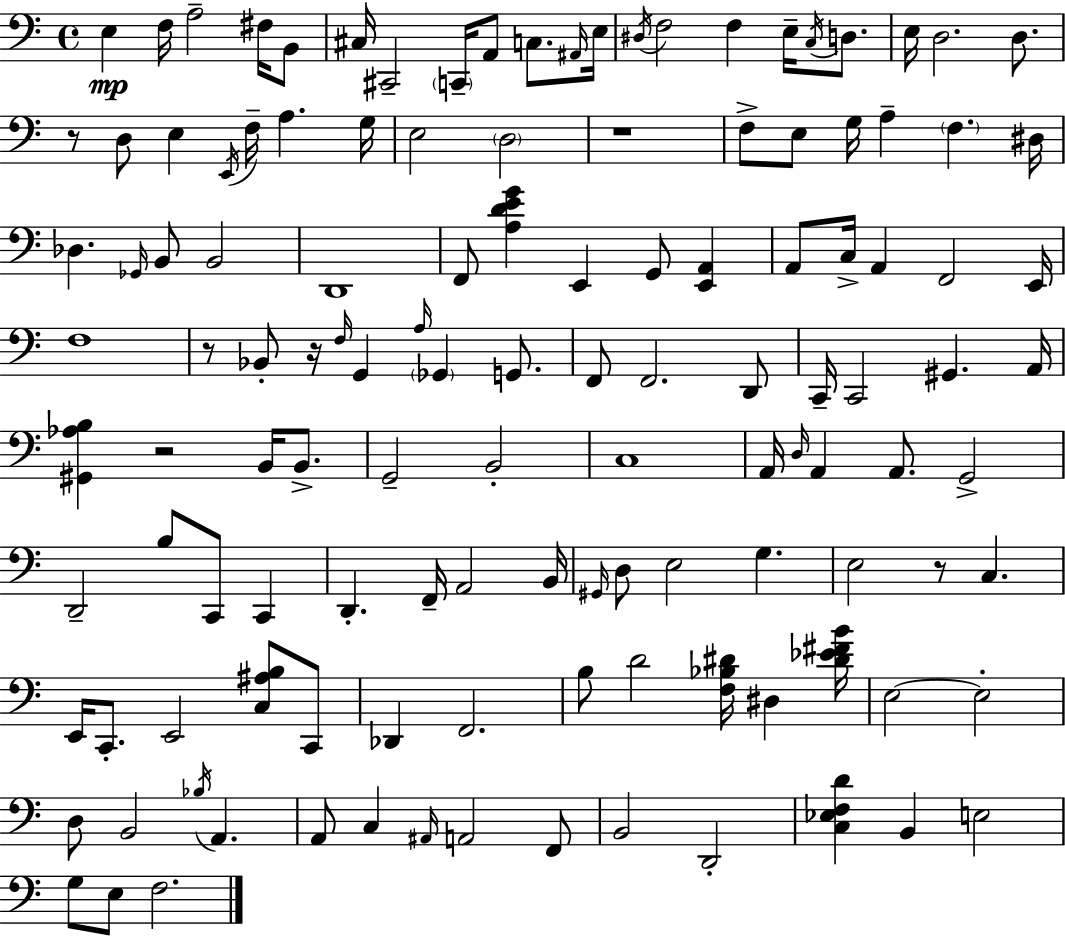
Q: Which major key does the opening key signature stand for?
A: C major